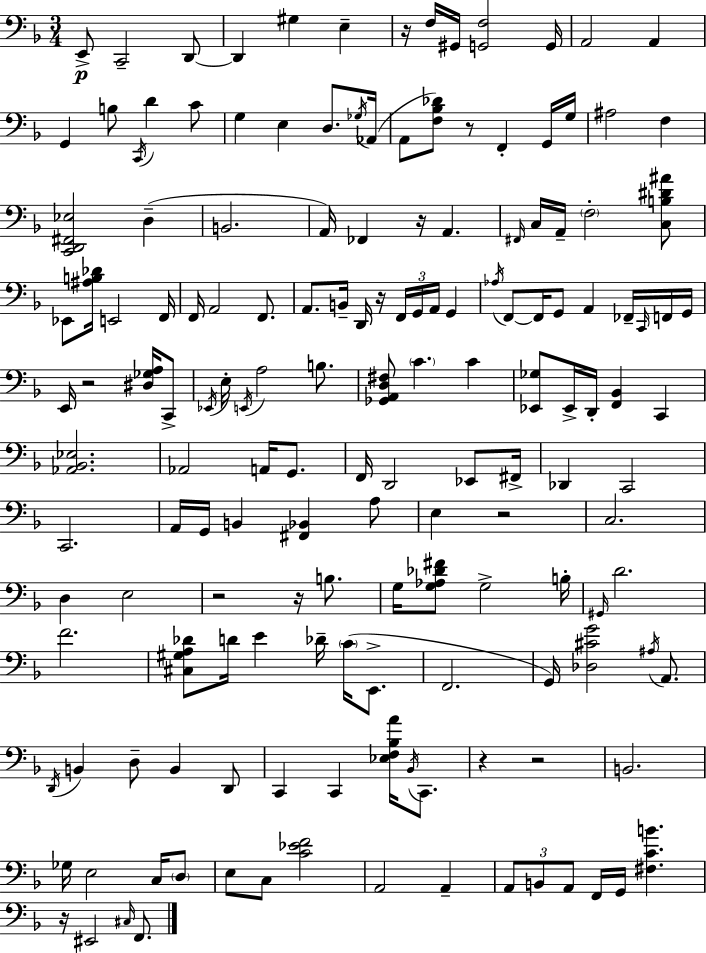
{
  \clef bass
  \numericTimeSignature
  \time 3/4
  \key d \minor
  e,8->\p c,2-- d,8~ | d,4 gis4 e4-- | r16 f16 gis,16 <g, f>2 g,16 | a,2 a,4 | \break g,4 b8 \acciaccatura { c,16 } d'4 c'8 | g4 e4 d8. \acciaccatura { ges16 }( aes,16 | a,8 <f bes des'>8) r8 f,4-. g,16 g16 | ais2 f4 | \break <c, d, fis, ees>2 d4--( | b,2. | a,16) fes,4 r16 a,4. | \grace { fis,16 } c16 a,16-- \parenthesize f2-. <c b dis' ais'>8 | \break ees,8 <ais b des'>16 e,2 f,16 | f,16 a,2 f,8. | a,8. b,16-- d,16 r16 \tuplet 3/2 { f,16 g,16 a,16 } g,4 | \acciaccatura { aes16 } f,8~ f,16 g,8 a,4 fes,16-- \grace { c,16 } f,16 g,16 | \break e,16 r2 <dis ges a>16 c,8-> | \acciaccatura { ees,16 } e16-. \acciaccatura { e,16 } a2 b8. | <ges, a, d fis>8 \parenthesize c'4. c'4 | <ees, ges>8 ees,16-> d,16-. <f, bes,>4 c,4 | \break <aes, bes, ees>2. | aes,2 a,16 g,8. | f,16 d,2 ees,8 fis,16-> | des,4 c,2 | \break c,2. | a,16 g,16 b,4 <fis, bes,>4 a8 | e4 r2 | c2. | \break d4 e2 | r2 r16 b8. | g16 <g aes des' fis'>8 g2-> b16-. | \grace { gis,16 } d'2. | \break f'2. | <cis gis a des'>8 d'16 e'4 des'16-- \parenthesize c'16( e,8.-> | f,2. | g,16) <des cis' g'>2 \acciaccatura { ais16 } a,8. | \break \acciaccatura { d,16 } b,4 d8-- b,4 d,8 | c,4 c,4 <ees f bes a'>16 \acciaccatura { bes,16 } c,8. | r4 r2 | b,2. | \break ges16 e2 c16 \parenthesize d8 | e8 c8 <c' ees' f'>2 | a,2 a,4-- | \tuplet 3/2 { a,8 b,8 a,8 } f,16 g,16 <fis c' b'>4. | \break r16 eis,2 \grace { cis16 } f,8. | \bar "|."
}